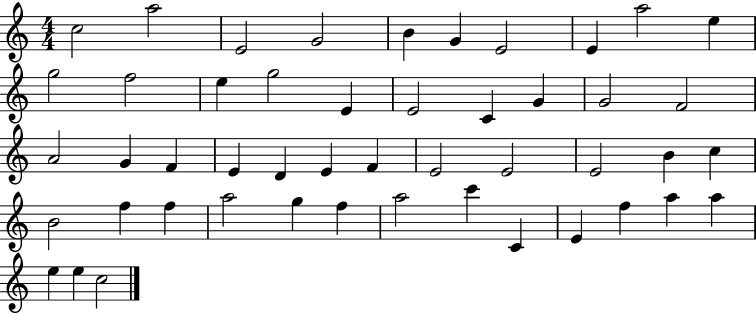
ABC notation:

X:1
T:
M:4/4
L:1/8
K:C
c4 a4 | E4 G4 | B2 G2 E4 | E2 a4 e2 |
g4 f4 | e2 g4 E2 | E4 C2 G2 | G4 F4 |
A4 G2 F2 | E2 D2 E2 F2 | E4 E4 | E4 B2 c2 |
B4 f2 f2 | a4 g2 f2 | a4 c'2 C2 | E2 f2 a2 a2 |
e2 e2 c4 |]